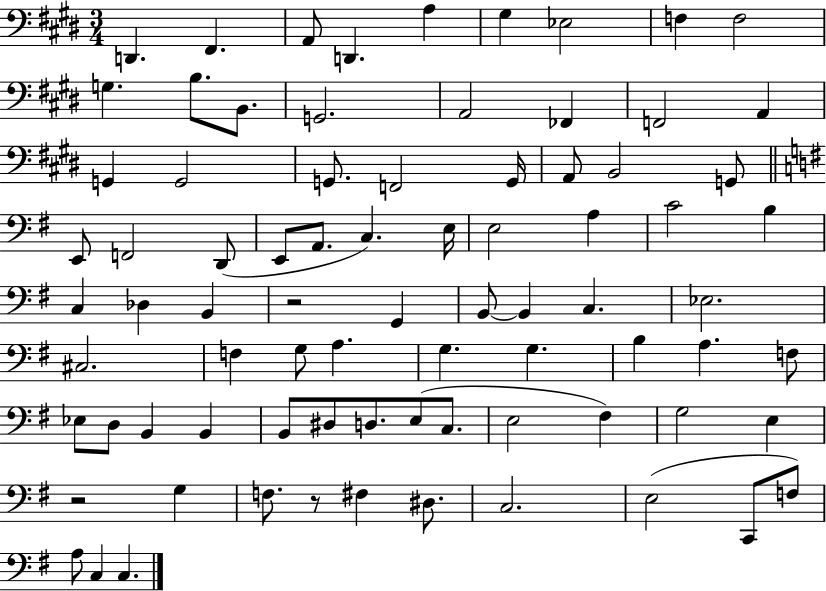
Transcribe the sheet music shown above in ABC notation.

X:1
T:
M:3/4
L:1/8
K:E clef=bass
=D,,3 F,,3 | A,, =D,,3 A,2 | G,2 _E,4 | =F,2 =F,4 |
=G,3 B,3/2 B,,3/2 | =G,,6 | A,,4 _F,,2 | =F,,4 A,,2 |
=G,,2 =G,,4 | =G,,3/2 =F,,4 =G,,/2 | A,, B,,4 =G,, ||
K:Em clef=bass
E,, =F,,4 (D,, | E,, A,,3/2 C,3) E,/2 | E,4 A,2 | C4 B,2 |
C,2 _D,2 B,,2 | z4 G,,2 | B,,- B,,2 C,3 | _E,6 |
^C,6 | =F,2 G, A,3 | G,3 G,3 | B,2 A,3 =F, |
_E, D, B,,2 B,,2 | B,, ^D, =D,3/2 (E, C,3/2 | E,4 F,2) | G,4 E,2 |
z4 G,2 | =F,3/2 z ^F,2 ^D,3/2 | C,6 | (E,4 C,, =F,) |
A, C,2 C,3 |]